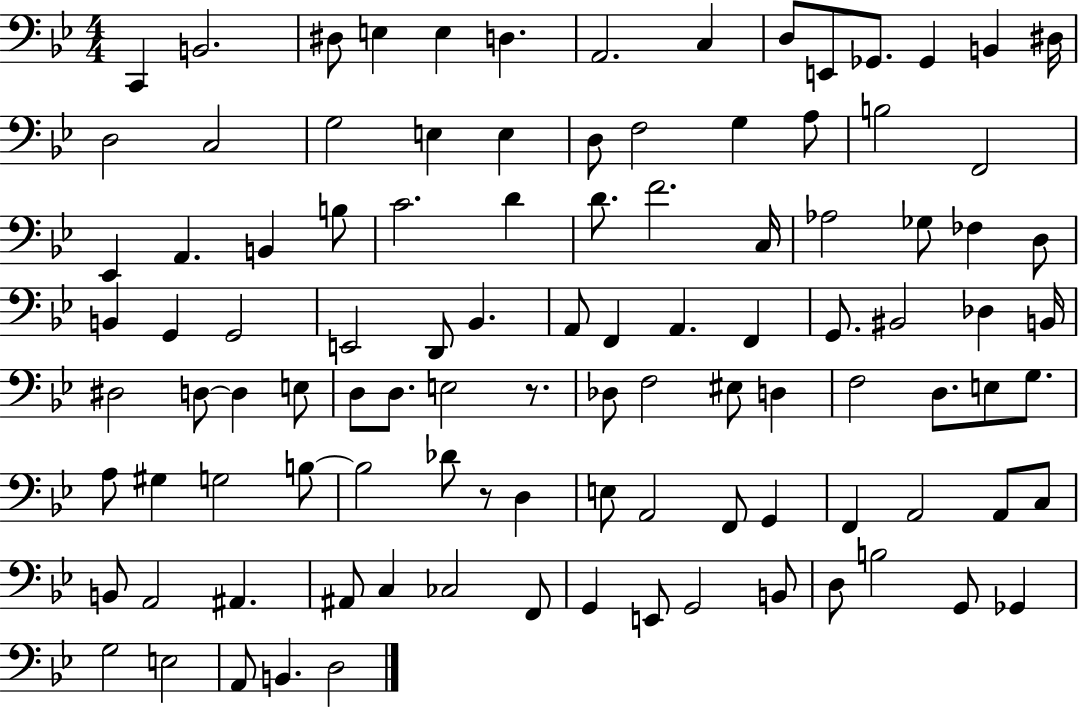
X:1
T:
M:4/4
L:1/8
K:Bb clef=bass
C,,2 =B,,6 | ^D, =E,2 =E,2 =D,3 | A,,6 C,2 | D, =E,, _G,,3/2 _G,,2 =B,,2 ^D,/2 |
D,4 C,4 | G,4 =E,2 =E,2 | D, F,4 G,2 A, | =B,4 F,,4 |
E,,2 A,,3 =B,,2 =B, | C6 D2 | D3/2 F6 C,/2 | _A,4 _G, _F,2 D, |
=B,,2 G,,2 G,,4 | =E,,4 D,, B,,3 | A,, F,,2 A,,3 F,,2 | G,,3/2 ^B,,4 _D,2 =B,,/2 |
^D,4 =D,- =D,2 =E, | D, D,3/2 =E,4 z3/2 | _D, F,4 ^E, =D,2 | F,4 D,3/2 =E, G,3/2 |
A, ^G,2 =G,4 =B,- | =B,4 _D z =D,2 | =E, A,,4 F,, G,,2 | F,,2 A,,4 A,, C, |
=B,, A,,4 ^A,,3 | ^A,, C,2 _C,4 F,, | G,,2 =E,, G,,4 =B,, | D, =B,4 G,, _G,,2 |
G,4 =E,4 | A,, =B,,3 D,4 |]